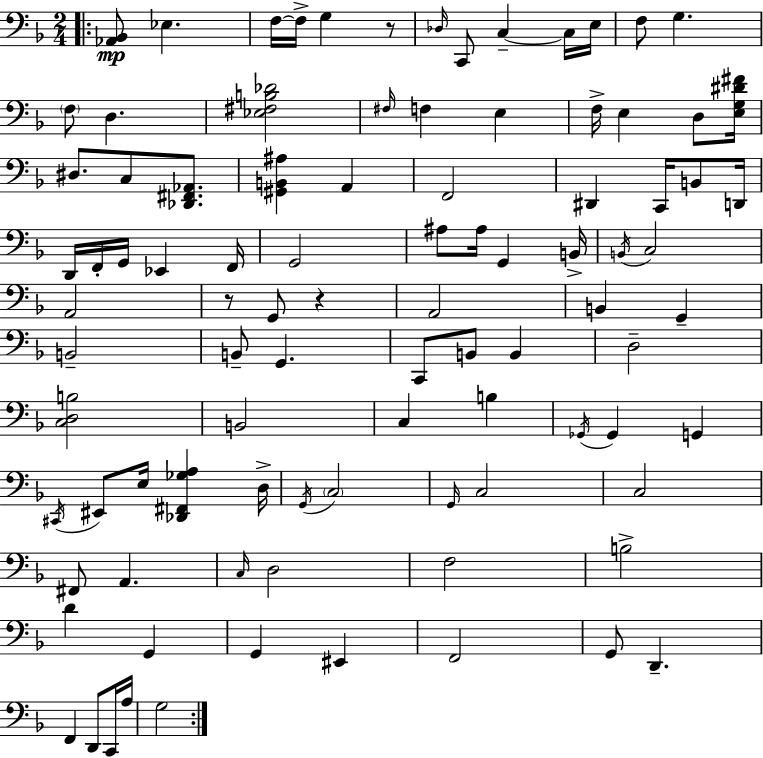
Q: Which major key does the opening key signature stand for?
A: F major